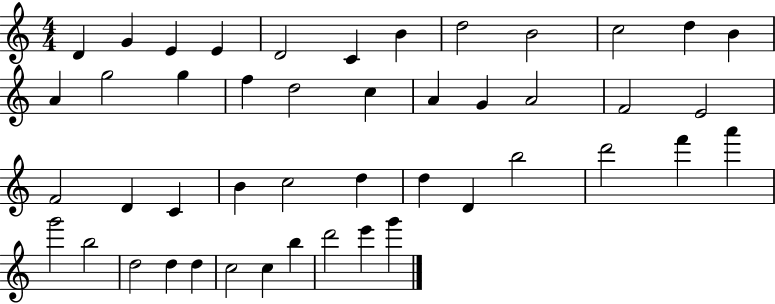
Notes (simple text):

D4/q G4/q E4/q E4/q D4/h C4/q B4/q D5/h B4/h C5/h D5/q B4/q A4/q G5/h G5/q F5/q D5/h C5/q A4/q G4/q A4/h F4/h E4/h F4/h D4/q C4/q B4/q C5/h D5/q D5/q D4/q B5/h D6/h F6/q A6/q G6/h B5/h D5/h D5/q D5/q C5/h C5/q B5/q D6/h E6/q G6/q